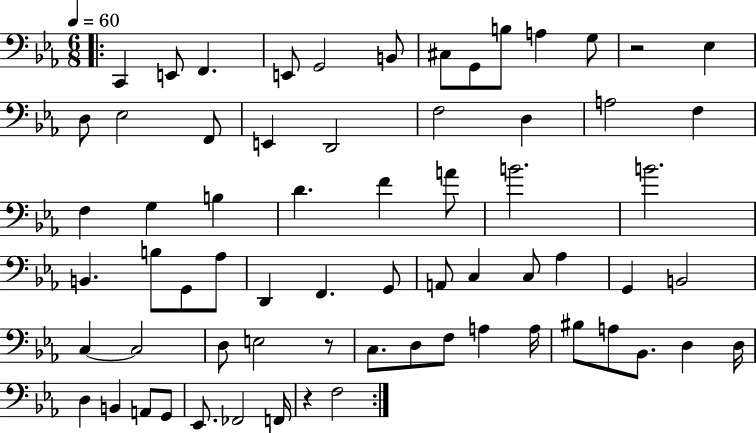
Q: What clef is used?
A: bass